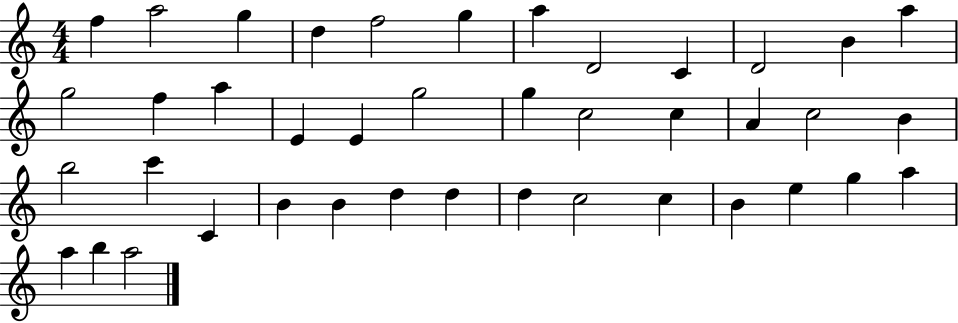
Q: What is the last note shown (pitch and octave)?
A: A5